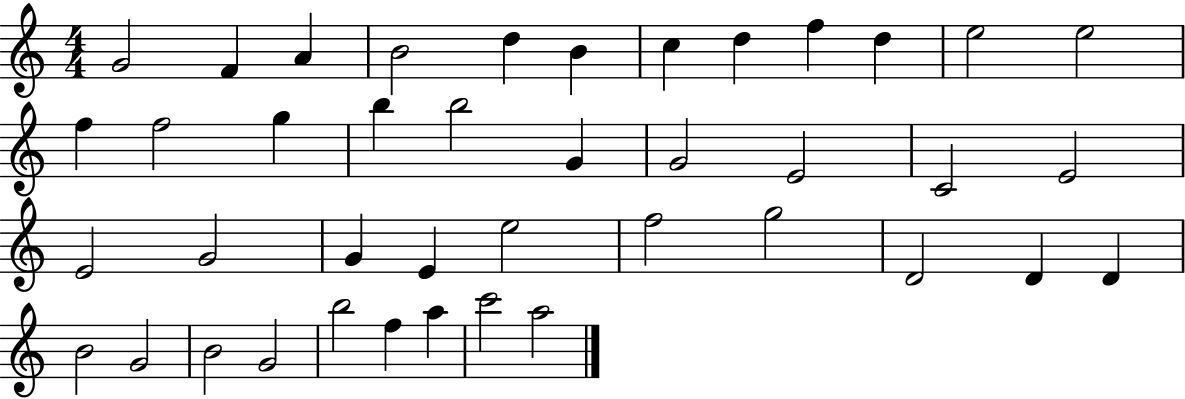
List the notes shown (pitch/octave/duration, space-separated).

G4/h F4/q A4/q B4/h D5/q B4/q C5/q D5/q F5/q D5/q E5/h E5/h F5/q F5/h G5/q B5/q B5/h G4/q G4/h E4/h C4/h E4/h E4/h G4/h G4/q E4/q E5/h F5/h G5/h D4/h D4/q D4/q B4/h G4/h B4/h G4/h B5/h F5/q A5/q C6/h A5/h